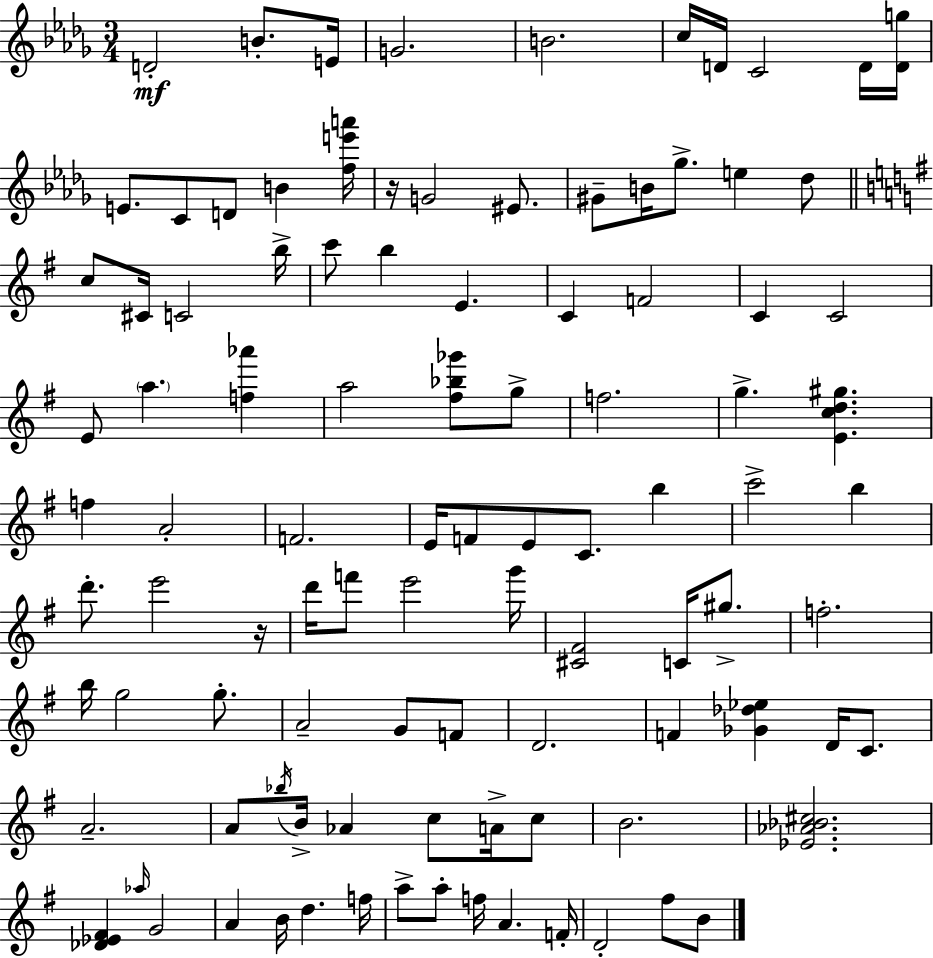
{
  \clef treble
  \numericTimeSignature
  \time 3/4
  \key bes \minor
  d'2-.\mf b'8.-. e'16 | g'2. | b'2. | c''16 d'16 c'2 d'16 <d' g''>16 | \break e'8. c'8 d'8 b'4 <f'' e''' a'''>16 | r16 g'2 eis'8. | gis'8-- b'16 ges''8.-> e''4 des''8 | \bar "||" \break \key e \minor c''8 cis'16 c'2 b''16-> | c'''8 b''4 e'4. | c'4 f'2 | c'4 c'2 | \break e'8 \parenthesize a''4. <f'' aes'''>4 | a''2 <fis'' bes'' ges'''>8 g''8-> | f''2. | g''4.-> <e' c'' d'' gis''>4. | \break f''4 a'2-. | f'2. | e'16 f'8 e'8 c'8. b''4 | c'''2-> b''4 | \break d'''8.-. e'''2 r16 | d'''16 f'''8 e'''2 g'''16 | <cis' fis'>2 c'16 gis''8.-> | f''2.-. | \break b''16 g''2 g''8.-. | a'2-- g'8 f'8 | d'2. | f'4 <ges' des'' ees''>4 d'16 c'8. | \break a'2.-- | a'8 \acciaccatura { bes''16 } b'16-> aes'4 c''8 a'16-> c''8 | b'2. | <ees' aes' bes' cis''>2. | \break <des' ees' fis'>4 \grace { aes''16 } g'2 | a'4 b'16 d''4. f''16 | a''8-> a''8-. f''16 a'4. f'16-. | d'2-. fis''8 b'8 | \break \bar "|."
}